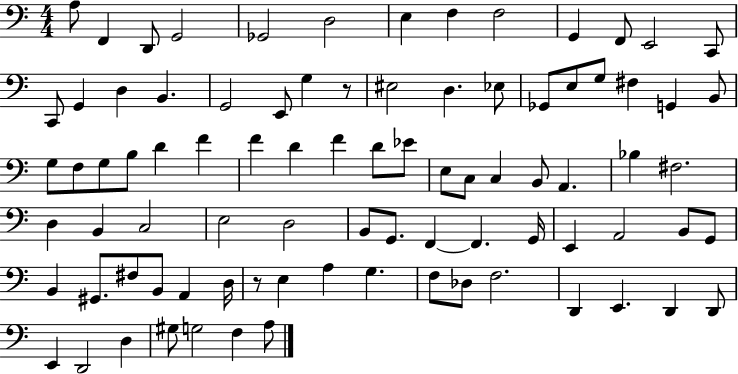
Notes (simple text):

A3/e F2/q D2/e G2/h Gb2/h D3/h E3/q F3/q F3/h G2/q F2/e E2/h C2/e C2/e G2/q D3/q B2/q. G2/h E2/e G3/q R/e E#3/h D3/q. Eb3/e Gb2/e E3/e G3/e F#3/q G2/q B2/e G3/e F3/e G3/e B3/e D4/q F4/q F4/q D4/q F4/q D4/e Eb4/e E3/e C3/e C3/q B2/e A2/q. Bb3/q F#3/h. D3/q B2/q C3/h E3/h D3/h B2/e G2/e. F2/q F2/q. G2/s E2/q A2/h B2/e G2/e B2/q G#2/e. F#3/e B2/e A2/q D3/s R/e E3/q A3/q G3/q. F3/e Db3/e F3/h. D2/q E2/q. D2/q D2/e E2/q D2/h D3/q G#3/e G3/h F3/q A3/e